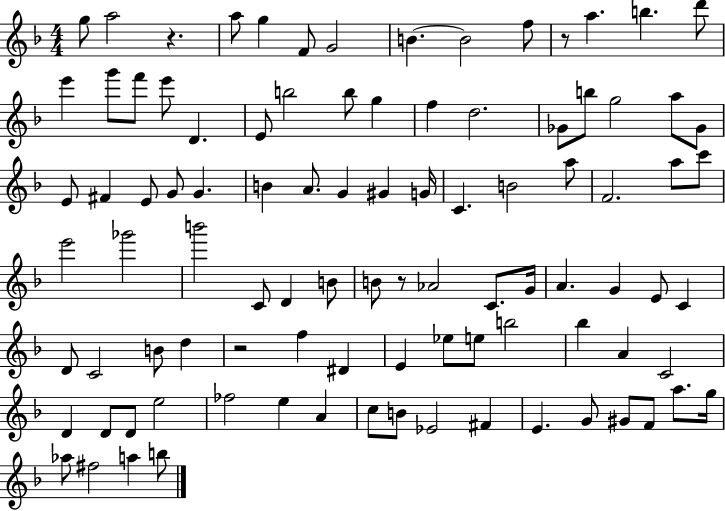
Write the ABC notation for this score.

X:1
T:
M:4/4
L:1/8
K:F
g a4 z3 | a g2 F G4 | =B3- =B4 f | z a3 =b3 d' |
e'2 g' f' e' D3 | E =b4 =b g2 | f2 d6 | _G =b =g4 a _G |
E ^F2 E G G3 | =B2 A3/2 G2 ^G2 =G/2 | C3 =B4 a | F6 a c' |
e'4 _g'4 | =b'4 C D2 =B | =B z _A4 C3/2 G/2 | A3 G2 E C2 |
D C4 =B d2 | z4 f2 ^D2 | E2 _e =e =b4 | b2 A2 C4 |
D2 D D e4 | _f4 e2 A2 | c =B _E4 ^F2 | E3 G ^G F a3/2 =g/2 |
_a ^f4 =a2 =b |]